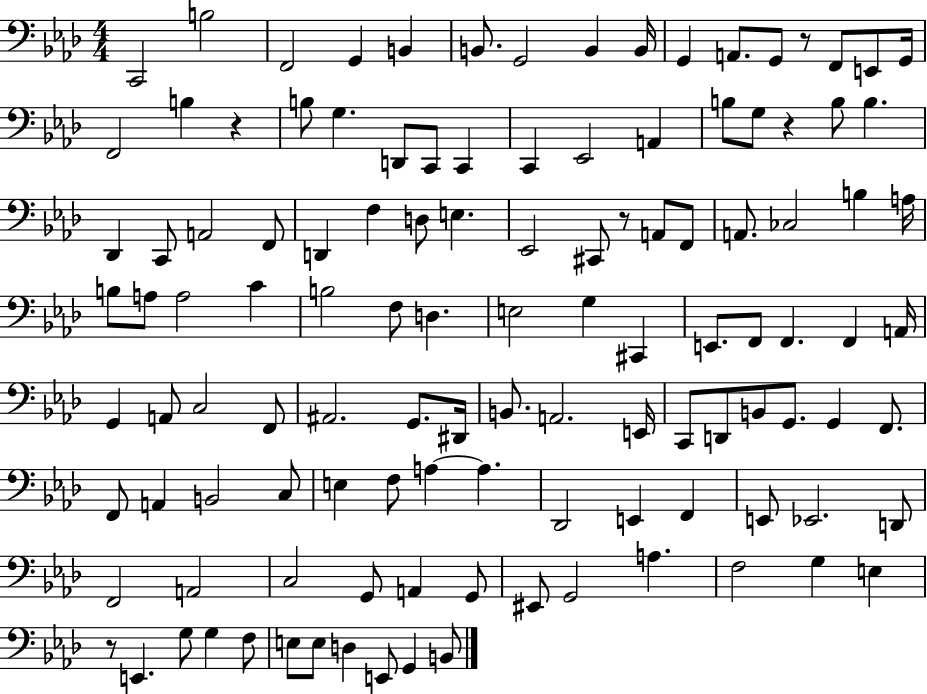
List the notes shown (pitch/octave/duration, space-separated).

C2/h B3/h F2/h G2/q B2/q B2/e. G2/h B2/q B2/s G2/q A2/e. G2/e R/e F2/e E2/e G2/s F2/h B3/q R/q B3/e G3/q. D2/e C2/e C2/q C2/q Eb2/h A2/q B3/e G3/e R/q B3/e B3/q. Db2/q C2/e A2/h F2/e D2/q F3/q D3/e E3/q. Eb2/h C#2/e R/e A2/e F2/e A2/e. Cb3/h B3/q A3/s B3/e A3/e A3/h C4/q B3/h F3/e D3/q. E3/h G3/q C#2/q E2/e. F2/e F2/q. F2/q A2/s G2/q A2/e C3/h F2/e A#2/h. G2/e. D#2/s B2/e. A2/h. E2/s C2/e D2/e B2/e G2/e. G2/q F2/e. F2/e A2/q B2/h C3/e E3/q F3/e A3/q A3/q. Db2/h E2/q F2/q E2/e Eb2/h. D2/e F2/h A2/h C3/h G2/e A2/q G2/e E#2/e G2/h A3/q. F3/h G3/q E3/q R/e E2/q. G3/e G3/q F3/e E3/e E3/e D3/q E2/e G2/q B2/e